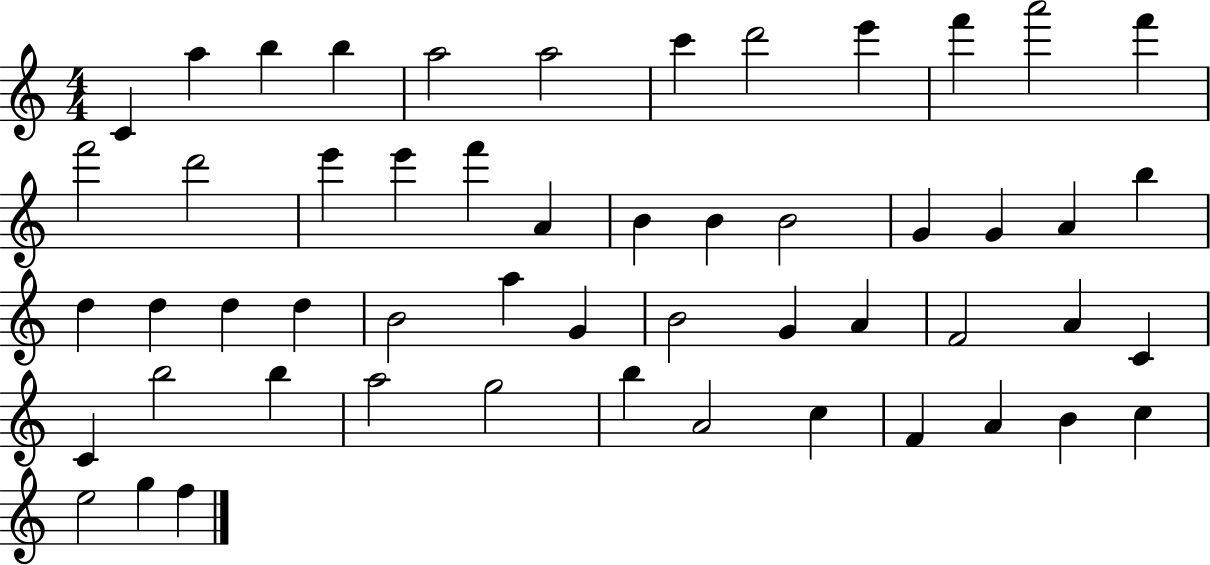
{
  \clef treble
  \numericTimeSignature
  \time 4/4
  \key c \major
  c'4 a''4 b''4 b''4 | a''2 a''2 | c'''4 d'''2 e'''4 | f'''4 a'''2 f'''4 | \break f'''2 d'''2 | e'''4 e'''4 f'''4 a'4 | b'4 b'4 b'2 | g'4 g'4 a'4 b''4 | \break d''4 d''4 d''4 d''4 | b'2 a''4 g'4 | b'2 g'4 a'4 | f'2 a'4 c'4 | \break c'4 b''2 b''4 | a''2 g''2 | b''4 a'2 c''4 | f'4 a'4 b'4 c''4 | \break e''2 g''4 f''4 | \bar "|."
}